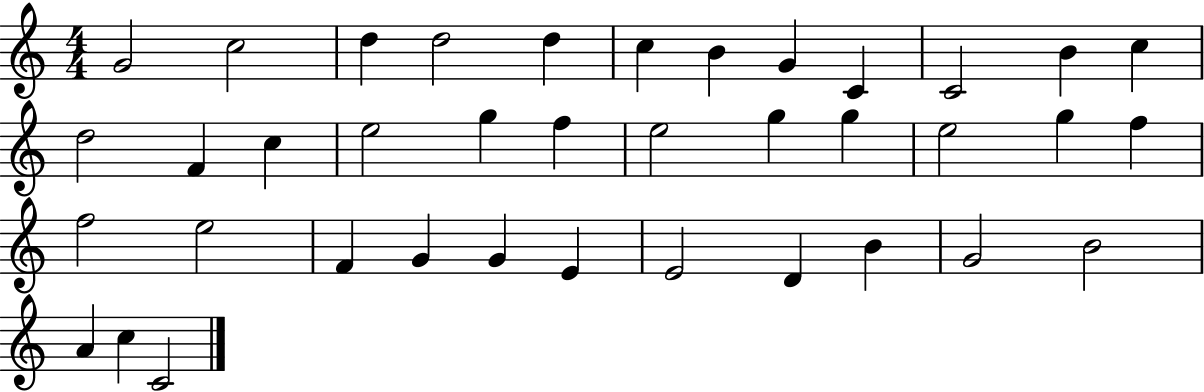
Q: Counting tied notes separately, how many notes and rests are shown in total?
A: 38